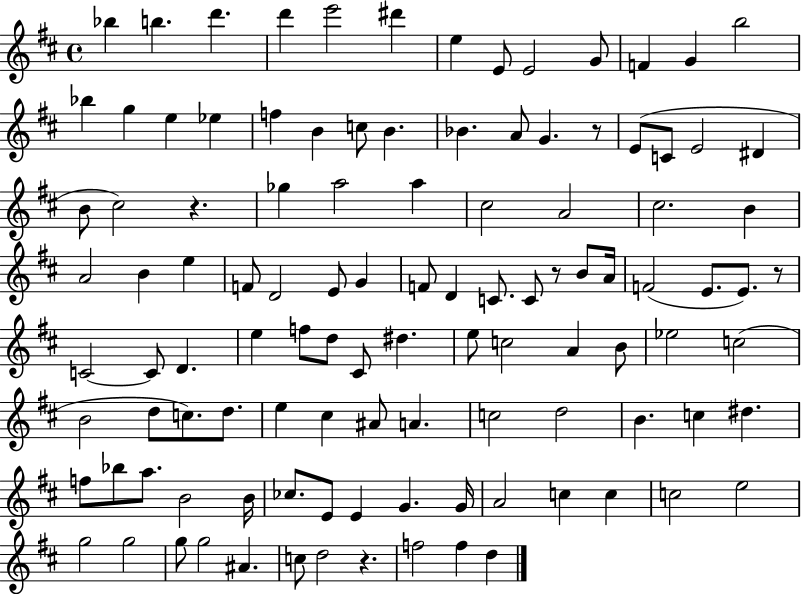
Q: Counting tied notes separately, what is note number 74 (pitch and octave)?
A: A#4